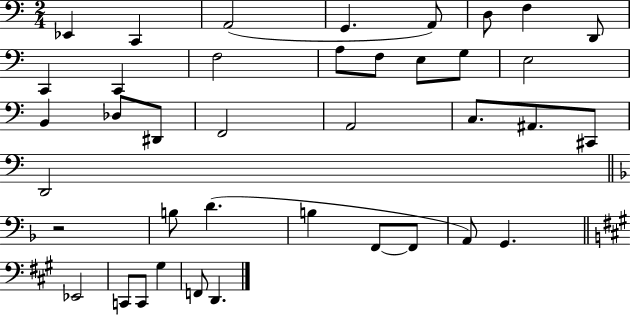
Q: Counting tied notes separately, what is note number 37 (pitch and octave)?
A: F2